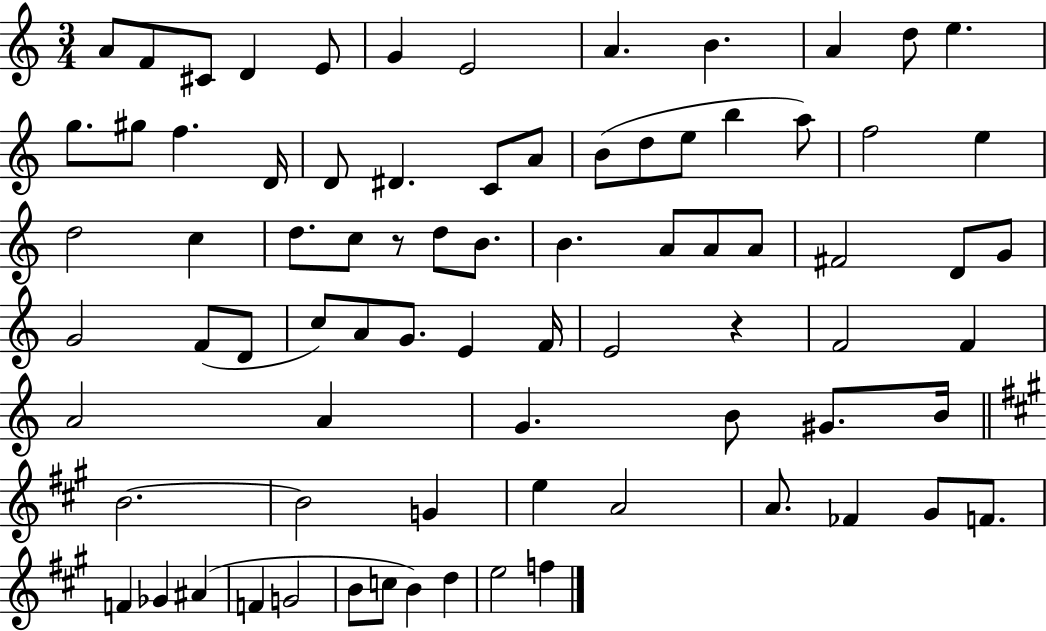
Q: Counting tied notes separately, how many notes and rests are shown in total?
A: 79